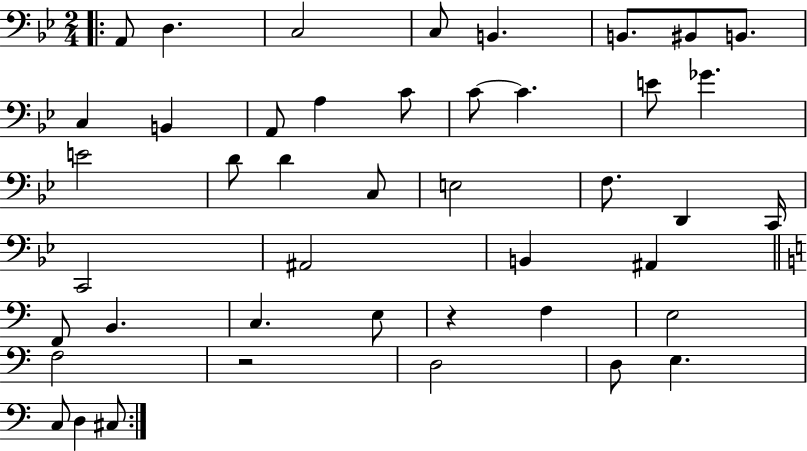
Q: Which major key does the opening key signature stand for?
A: Bb major